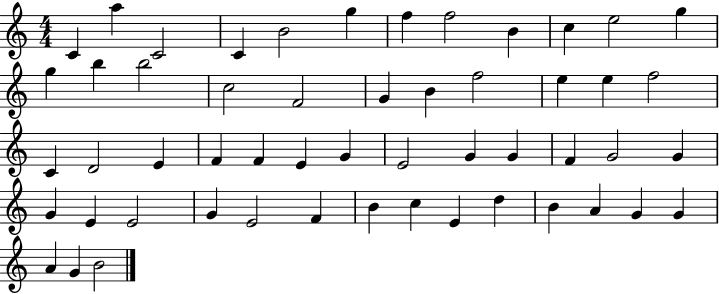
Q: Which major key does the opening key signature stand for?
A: C major